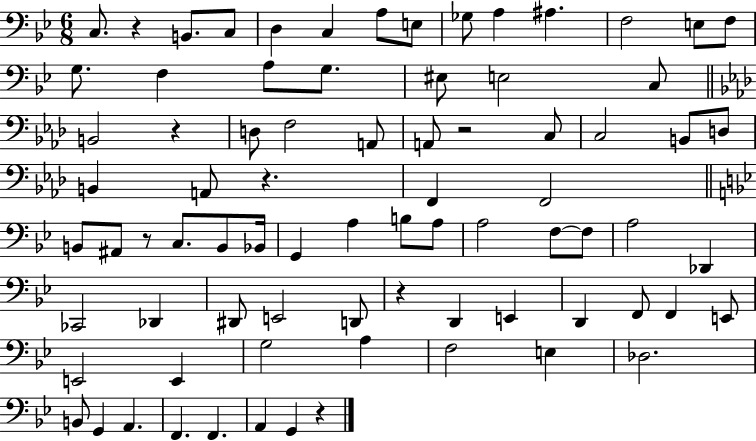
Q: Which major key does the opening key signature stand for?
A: Bb major